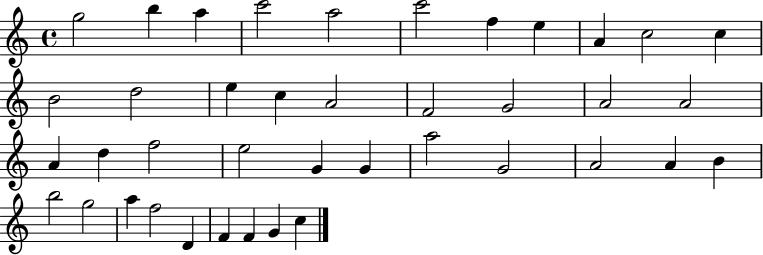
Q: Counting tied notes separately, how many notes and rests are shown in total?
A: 40